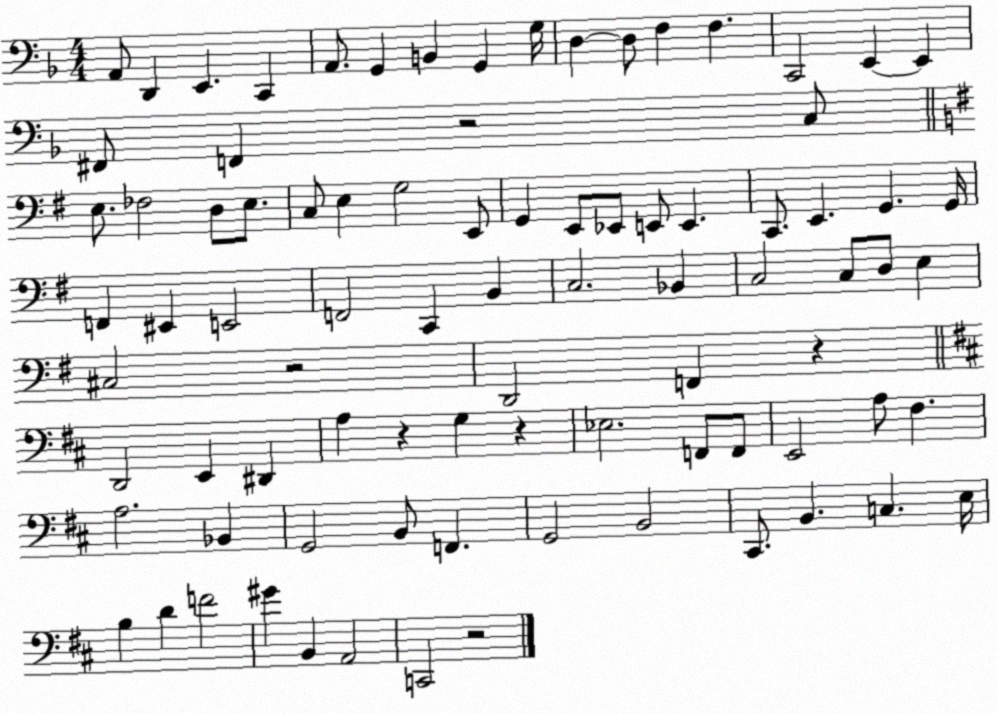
X:1
T:
M:4/4
L:1/8
K:F clef=bass
A,, D,,2 E,,3 C,,2 | A,,3/2 G,,2 =B,,2 G,,2 G,/2 | D,2- D, F,2 F,3 | C,,4 E,,2- E,,2 |
^F,, =F,,2 z4 C, ||
K:G clef=bass
E,3/2 _F,4 D, E,3/2 | C, E,2 G,4 E,, | G,,2 E,, _E,, =E,, =E,,3 | C,,3/2 E,,3 G,,3 G,,/2 |
=F,,2 ^E,,2 =E,,4 | =F,,4 C,,2 B,,2 | C,6 _B,,2 | C,4 C, D, E,2 |
^C,4 z4 | D,,4 =F,,2 z2 ||
K:D clef=bass
D,,4 E,,2 ^D,,2 | A,2 z2 G,2 z2 | _E,6 =F,, =F,, | E,,4 A, F,3 |
A,6 _B,,2 | G,,4 B,, =F,,3 | G,,4 B,,4 | C,,3/2 B,,3 =C,3 E,/2 |
B,2 D2 =F4 | ^G2 B,,2 A,,4 | =C,,4 z4 |]